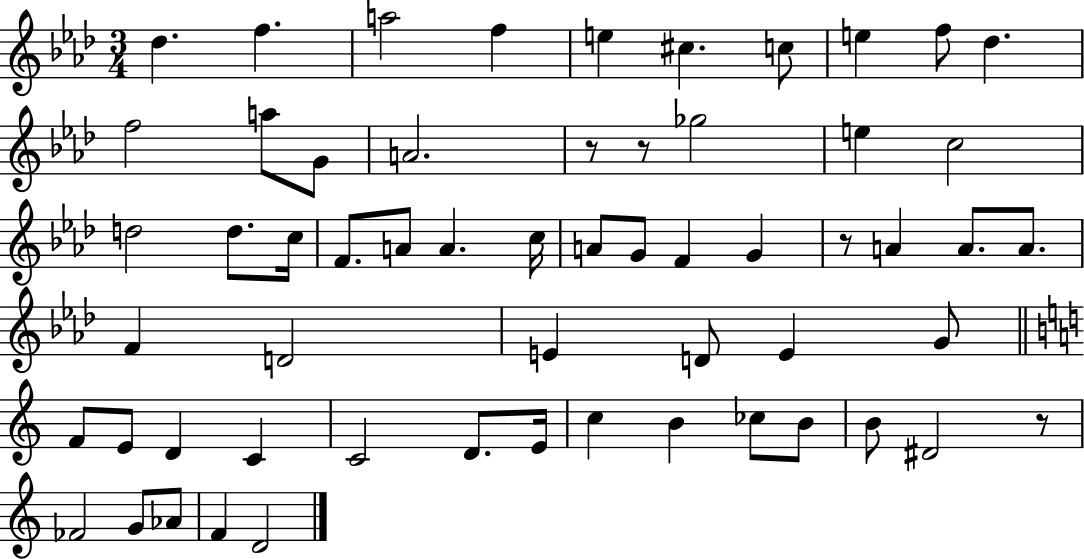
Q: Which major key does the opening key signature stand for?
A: Ab major